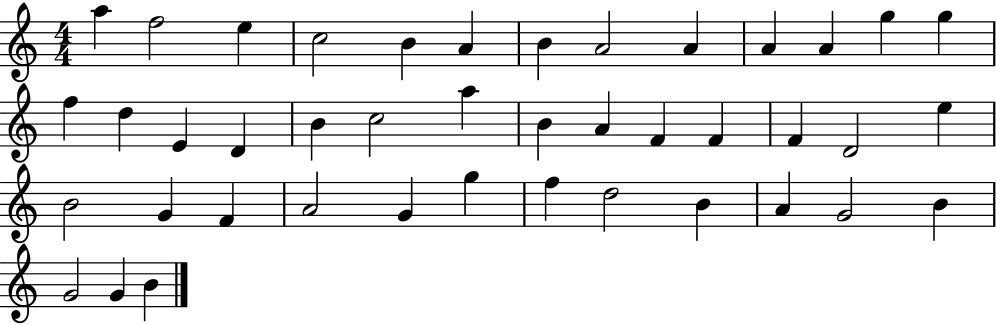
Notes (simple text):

A5/q F5/h E5/q C5/h B4/q A4/q B4/q A4/h A4/q A4/q A4/q G5/q G5/q F5/q D5/q E4/q D4/q B4/q C5/h A5/q B4/q A4/q F4/q F4/q F4/q D4/h E5/q B4/h G4/q F4/q A4/h G4/q G5/q F5/q D5/h B4/q A4/q G4/h B4/q G4/h G4/q B4/q